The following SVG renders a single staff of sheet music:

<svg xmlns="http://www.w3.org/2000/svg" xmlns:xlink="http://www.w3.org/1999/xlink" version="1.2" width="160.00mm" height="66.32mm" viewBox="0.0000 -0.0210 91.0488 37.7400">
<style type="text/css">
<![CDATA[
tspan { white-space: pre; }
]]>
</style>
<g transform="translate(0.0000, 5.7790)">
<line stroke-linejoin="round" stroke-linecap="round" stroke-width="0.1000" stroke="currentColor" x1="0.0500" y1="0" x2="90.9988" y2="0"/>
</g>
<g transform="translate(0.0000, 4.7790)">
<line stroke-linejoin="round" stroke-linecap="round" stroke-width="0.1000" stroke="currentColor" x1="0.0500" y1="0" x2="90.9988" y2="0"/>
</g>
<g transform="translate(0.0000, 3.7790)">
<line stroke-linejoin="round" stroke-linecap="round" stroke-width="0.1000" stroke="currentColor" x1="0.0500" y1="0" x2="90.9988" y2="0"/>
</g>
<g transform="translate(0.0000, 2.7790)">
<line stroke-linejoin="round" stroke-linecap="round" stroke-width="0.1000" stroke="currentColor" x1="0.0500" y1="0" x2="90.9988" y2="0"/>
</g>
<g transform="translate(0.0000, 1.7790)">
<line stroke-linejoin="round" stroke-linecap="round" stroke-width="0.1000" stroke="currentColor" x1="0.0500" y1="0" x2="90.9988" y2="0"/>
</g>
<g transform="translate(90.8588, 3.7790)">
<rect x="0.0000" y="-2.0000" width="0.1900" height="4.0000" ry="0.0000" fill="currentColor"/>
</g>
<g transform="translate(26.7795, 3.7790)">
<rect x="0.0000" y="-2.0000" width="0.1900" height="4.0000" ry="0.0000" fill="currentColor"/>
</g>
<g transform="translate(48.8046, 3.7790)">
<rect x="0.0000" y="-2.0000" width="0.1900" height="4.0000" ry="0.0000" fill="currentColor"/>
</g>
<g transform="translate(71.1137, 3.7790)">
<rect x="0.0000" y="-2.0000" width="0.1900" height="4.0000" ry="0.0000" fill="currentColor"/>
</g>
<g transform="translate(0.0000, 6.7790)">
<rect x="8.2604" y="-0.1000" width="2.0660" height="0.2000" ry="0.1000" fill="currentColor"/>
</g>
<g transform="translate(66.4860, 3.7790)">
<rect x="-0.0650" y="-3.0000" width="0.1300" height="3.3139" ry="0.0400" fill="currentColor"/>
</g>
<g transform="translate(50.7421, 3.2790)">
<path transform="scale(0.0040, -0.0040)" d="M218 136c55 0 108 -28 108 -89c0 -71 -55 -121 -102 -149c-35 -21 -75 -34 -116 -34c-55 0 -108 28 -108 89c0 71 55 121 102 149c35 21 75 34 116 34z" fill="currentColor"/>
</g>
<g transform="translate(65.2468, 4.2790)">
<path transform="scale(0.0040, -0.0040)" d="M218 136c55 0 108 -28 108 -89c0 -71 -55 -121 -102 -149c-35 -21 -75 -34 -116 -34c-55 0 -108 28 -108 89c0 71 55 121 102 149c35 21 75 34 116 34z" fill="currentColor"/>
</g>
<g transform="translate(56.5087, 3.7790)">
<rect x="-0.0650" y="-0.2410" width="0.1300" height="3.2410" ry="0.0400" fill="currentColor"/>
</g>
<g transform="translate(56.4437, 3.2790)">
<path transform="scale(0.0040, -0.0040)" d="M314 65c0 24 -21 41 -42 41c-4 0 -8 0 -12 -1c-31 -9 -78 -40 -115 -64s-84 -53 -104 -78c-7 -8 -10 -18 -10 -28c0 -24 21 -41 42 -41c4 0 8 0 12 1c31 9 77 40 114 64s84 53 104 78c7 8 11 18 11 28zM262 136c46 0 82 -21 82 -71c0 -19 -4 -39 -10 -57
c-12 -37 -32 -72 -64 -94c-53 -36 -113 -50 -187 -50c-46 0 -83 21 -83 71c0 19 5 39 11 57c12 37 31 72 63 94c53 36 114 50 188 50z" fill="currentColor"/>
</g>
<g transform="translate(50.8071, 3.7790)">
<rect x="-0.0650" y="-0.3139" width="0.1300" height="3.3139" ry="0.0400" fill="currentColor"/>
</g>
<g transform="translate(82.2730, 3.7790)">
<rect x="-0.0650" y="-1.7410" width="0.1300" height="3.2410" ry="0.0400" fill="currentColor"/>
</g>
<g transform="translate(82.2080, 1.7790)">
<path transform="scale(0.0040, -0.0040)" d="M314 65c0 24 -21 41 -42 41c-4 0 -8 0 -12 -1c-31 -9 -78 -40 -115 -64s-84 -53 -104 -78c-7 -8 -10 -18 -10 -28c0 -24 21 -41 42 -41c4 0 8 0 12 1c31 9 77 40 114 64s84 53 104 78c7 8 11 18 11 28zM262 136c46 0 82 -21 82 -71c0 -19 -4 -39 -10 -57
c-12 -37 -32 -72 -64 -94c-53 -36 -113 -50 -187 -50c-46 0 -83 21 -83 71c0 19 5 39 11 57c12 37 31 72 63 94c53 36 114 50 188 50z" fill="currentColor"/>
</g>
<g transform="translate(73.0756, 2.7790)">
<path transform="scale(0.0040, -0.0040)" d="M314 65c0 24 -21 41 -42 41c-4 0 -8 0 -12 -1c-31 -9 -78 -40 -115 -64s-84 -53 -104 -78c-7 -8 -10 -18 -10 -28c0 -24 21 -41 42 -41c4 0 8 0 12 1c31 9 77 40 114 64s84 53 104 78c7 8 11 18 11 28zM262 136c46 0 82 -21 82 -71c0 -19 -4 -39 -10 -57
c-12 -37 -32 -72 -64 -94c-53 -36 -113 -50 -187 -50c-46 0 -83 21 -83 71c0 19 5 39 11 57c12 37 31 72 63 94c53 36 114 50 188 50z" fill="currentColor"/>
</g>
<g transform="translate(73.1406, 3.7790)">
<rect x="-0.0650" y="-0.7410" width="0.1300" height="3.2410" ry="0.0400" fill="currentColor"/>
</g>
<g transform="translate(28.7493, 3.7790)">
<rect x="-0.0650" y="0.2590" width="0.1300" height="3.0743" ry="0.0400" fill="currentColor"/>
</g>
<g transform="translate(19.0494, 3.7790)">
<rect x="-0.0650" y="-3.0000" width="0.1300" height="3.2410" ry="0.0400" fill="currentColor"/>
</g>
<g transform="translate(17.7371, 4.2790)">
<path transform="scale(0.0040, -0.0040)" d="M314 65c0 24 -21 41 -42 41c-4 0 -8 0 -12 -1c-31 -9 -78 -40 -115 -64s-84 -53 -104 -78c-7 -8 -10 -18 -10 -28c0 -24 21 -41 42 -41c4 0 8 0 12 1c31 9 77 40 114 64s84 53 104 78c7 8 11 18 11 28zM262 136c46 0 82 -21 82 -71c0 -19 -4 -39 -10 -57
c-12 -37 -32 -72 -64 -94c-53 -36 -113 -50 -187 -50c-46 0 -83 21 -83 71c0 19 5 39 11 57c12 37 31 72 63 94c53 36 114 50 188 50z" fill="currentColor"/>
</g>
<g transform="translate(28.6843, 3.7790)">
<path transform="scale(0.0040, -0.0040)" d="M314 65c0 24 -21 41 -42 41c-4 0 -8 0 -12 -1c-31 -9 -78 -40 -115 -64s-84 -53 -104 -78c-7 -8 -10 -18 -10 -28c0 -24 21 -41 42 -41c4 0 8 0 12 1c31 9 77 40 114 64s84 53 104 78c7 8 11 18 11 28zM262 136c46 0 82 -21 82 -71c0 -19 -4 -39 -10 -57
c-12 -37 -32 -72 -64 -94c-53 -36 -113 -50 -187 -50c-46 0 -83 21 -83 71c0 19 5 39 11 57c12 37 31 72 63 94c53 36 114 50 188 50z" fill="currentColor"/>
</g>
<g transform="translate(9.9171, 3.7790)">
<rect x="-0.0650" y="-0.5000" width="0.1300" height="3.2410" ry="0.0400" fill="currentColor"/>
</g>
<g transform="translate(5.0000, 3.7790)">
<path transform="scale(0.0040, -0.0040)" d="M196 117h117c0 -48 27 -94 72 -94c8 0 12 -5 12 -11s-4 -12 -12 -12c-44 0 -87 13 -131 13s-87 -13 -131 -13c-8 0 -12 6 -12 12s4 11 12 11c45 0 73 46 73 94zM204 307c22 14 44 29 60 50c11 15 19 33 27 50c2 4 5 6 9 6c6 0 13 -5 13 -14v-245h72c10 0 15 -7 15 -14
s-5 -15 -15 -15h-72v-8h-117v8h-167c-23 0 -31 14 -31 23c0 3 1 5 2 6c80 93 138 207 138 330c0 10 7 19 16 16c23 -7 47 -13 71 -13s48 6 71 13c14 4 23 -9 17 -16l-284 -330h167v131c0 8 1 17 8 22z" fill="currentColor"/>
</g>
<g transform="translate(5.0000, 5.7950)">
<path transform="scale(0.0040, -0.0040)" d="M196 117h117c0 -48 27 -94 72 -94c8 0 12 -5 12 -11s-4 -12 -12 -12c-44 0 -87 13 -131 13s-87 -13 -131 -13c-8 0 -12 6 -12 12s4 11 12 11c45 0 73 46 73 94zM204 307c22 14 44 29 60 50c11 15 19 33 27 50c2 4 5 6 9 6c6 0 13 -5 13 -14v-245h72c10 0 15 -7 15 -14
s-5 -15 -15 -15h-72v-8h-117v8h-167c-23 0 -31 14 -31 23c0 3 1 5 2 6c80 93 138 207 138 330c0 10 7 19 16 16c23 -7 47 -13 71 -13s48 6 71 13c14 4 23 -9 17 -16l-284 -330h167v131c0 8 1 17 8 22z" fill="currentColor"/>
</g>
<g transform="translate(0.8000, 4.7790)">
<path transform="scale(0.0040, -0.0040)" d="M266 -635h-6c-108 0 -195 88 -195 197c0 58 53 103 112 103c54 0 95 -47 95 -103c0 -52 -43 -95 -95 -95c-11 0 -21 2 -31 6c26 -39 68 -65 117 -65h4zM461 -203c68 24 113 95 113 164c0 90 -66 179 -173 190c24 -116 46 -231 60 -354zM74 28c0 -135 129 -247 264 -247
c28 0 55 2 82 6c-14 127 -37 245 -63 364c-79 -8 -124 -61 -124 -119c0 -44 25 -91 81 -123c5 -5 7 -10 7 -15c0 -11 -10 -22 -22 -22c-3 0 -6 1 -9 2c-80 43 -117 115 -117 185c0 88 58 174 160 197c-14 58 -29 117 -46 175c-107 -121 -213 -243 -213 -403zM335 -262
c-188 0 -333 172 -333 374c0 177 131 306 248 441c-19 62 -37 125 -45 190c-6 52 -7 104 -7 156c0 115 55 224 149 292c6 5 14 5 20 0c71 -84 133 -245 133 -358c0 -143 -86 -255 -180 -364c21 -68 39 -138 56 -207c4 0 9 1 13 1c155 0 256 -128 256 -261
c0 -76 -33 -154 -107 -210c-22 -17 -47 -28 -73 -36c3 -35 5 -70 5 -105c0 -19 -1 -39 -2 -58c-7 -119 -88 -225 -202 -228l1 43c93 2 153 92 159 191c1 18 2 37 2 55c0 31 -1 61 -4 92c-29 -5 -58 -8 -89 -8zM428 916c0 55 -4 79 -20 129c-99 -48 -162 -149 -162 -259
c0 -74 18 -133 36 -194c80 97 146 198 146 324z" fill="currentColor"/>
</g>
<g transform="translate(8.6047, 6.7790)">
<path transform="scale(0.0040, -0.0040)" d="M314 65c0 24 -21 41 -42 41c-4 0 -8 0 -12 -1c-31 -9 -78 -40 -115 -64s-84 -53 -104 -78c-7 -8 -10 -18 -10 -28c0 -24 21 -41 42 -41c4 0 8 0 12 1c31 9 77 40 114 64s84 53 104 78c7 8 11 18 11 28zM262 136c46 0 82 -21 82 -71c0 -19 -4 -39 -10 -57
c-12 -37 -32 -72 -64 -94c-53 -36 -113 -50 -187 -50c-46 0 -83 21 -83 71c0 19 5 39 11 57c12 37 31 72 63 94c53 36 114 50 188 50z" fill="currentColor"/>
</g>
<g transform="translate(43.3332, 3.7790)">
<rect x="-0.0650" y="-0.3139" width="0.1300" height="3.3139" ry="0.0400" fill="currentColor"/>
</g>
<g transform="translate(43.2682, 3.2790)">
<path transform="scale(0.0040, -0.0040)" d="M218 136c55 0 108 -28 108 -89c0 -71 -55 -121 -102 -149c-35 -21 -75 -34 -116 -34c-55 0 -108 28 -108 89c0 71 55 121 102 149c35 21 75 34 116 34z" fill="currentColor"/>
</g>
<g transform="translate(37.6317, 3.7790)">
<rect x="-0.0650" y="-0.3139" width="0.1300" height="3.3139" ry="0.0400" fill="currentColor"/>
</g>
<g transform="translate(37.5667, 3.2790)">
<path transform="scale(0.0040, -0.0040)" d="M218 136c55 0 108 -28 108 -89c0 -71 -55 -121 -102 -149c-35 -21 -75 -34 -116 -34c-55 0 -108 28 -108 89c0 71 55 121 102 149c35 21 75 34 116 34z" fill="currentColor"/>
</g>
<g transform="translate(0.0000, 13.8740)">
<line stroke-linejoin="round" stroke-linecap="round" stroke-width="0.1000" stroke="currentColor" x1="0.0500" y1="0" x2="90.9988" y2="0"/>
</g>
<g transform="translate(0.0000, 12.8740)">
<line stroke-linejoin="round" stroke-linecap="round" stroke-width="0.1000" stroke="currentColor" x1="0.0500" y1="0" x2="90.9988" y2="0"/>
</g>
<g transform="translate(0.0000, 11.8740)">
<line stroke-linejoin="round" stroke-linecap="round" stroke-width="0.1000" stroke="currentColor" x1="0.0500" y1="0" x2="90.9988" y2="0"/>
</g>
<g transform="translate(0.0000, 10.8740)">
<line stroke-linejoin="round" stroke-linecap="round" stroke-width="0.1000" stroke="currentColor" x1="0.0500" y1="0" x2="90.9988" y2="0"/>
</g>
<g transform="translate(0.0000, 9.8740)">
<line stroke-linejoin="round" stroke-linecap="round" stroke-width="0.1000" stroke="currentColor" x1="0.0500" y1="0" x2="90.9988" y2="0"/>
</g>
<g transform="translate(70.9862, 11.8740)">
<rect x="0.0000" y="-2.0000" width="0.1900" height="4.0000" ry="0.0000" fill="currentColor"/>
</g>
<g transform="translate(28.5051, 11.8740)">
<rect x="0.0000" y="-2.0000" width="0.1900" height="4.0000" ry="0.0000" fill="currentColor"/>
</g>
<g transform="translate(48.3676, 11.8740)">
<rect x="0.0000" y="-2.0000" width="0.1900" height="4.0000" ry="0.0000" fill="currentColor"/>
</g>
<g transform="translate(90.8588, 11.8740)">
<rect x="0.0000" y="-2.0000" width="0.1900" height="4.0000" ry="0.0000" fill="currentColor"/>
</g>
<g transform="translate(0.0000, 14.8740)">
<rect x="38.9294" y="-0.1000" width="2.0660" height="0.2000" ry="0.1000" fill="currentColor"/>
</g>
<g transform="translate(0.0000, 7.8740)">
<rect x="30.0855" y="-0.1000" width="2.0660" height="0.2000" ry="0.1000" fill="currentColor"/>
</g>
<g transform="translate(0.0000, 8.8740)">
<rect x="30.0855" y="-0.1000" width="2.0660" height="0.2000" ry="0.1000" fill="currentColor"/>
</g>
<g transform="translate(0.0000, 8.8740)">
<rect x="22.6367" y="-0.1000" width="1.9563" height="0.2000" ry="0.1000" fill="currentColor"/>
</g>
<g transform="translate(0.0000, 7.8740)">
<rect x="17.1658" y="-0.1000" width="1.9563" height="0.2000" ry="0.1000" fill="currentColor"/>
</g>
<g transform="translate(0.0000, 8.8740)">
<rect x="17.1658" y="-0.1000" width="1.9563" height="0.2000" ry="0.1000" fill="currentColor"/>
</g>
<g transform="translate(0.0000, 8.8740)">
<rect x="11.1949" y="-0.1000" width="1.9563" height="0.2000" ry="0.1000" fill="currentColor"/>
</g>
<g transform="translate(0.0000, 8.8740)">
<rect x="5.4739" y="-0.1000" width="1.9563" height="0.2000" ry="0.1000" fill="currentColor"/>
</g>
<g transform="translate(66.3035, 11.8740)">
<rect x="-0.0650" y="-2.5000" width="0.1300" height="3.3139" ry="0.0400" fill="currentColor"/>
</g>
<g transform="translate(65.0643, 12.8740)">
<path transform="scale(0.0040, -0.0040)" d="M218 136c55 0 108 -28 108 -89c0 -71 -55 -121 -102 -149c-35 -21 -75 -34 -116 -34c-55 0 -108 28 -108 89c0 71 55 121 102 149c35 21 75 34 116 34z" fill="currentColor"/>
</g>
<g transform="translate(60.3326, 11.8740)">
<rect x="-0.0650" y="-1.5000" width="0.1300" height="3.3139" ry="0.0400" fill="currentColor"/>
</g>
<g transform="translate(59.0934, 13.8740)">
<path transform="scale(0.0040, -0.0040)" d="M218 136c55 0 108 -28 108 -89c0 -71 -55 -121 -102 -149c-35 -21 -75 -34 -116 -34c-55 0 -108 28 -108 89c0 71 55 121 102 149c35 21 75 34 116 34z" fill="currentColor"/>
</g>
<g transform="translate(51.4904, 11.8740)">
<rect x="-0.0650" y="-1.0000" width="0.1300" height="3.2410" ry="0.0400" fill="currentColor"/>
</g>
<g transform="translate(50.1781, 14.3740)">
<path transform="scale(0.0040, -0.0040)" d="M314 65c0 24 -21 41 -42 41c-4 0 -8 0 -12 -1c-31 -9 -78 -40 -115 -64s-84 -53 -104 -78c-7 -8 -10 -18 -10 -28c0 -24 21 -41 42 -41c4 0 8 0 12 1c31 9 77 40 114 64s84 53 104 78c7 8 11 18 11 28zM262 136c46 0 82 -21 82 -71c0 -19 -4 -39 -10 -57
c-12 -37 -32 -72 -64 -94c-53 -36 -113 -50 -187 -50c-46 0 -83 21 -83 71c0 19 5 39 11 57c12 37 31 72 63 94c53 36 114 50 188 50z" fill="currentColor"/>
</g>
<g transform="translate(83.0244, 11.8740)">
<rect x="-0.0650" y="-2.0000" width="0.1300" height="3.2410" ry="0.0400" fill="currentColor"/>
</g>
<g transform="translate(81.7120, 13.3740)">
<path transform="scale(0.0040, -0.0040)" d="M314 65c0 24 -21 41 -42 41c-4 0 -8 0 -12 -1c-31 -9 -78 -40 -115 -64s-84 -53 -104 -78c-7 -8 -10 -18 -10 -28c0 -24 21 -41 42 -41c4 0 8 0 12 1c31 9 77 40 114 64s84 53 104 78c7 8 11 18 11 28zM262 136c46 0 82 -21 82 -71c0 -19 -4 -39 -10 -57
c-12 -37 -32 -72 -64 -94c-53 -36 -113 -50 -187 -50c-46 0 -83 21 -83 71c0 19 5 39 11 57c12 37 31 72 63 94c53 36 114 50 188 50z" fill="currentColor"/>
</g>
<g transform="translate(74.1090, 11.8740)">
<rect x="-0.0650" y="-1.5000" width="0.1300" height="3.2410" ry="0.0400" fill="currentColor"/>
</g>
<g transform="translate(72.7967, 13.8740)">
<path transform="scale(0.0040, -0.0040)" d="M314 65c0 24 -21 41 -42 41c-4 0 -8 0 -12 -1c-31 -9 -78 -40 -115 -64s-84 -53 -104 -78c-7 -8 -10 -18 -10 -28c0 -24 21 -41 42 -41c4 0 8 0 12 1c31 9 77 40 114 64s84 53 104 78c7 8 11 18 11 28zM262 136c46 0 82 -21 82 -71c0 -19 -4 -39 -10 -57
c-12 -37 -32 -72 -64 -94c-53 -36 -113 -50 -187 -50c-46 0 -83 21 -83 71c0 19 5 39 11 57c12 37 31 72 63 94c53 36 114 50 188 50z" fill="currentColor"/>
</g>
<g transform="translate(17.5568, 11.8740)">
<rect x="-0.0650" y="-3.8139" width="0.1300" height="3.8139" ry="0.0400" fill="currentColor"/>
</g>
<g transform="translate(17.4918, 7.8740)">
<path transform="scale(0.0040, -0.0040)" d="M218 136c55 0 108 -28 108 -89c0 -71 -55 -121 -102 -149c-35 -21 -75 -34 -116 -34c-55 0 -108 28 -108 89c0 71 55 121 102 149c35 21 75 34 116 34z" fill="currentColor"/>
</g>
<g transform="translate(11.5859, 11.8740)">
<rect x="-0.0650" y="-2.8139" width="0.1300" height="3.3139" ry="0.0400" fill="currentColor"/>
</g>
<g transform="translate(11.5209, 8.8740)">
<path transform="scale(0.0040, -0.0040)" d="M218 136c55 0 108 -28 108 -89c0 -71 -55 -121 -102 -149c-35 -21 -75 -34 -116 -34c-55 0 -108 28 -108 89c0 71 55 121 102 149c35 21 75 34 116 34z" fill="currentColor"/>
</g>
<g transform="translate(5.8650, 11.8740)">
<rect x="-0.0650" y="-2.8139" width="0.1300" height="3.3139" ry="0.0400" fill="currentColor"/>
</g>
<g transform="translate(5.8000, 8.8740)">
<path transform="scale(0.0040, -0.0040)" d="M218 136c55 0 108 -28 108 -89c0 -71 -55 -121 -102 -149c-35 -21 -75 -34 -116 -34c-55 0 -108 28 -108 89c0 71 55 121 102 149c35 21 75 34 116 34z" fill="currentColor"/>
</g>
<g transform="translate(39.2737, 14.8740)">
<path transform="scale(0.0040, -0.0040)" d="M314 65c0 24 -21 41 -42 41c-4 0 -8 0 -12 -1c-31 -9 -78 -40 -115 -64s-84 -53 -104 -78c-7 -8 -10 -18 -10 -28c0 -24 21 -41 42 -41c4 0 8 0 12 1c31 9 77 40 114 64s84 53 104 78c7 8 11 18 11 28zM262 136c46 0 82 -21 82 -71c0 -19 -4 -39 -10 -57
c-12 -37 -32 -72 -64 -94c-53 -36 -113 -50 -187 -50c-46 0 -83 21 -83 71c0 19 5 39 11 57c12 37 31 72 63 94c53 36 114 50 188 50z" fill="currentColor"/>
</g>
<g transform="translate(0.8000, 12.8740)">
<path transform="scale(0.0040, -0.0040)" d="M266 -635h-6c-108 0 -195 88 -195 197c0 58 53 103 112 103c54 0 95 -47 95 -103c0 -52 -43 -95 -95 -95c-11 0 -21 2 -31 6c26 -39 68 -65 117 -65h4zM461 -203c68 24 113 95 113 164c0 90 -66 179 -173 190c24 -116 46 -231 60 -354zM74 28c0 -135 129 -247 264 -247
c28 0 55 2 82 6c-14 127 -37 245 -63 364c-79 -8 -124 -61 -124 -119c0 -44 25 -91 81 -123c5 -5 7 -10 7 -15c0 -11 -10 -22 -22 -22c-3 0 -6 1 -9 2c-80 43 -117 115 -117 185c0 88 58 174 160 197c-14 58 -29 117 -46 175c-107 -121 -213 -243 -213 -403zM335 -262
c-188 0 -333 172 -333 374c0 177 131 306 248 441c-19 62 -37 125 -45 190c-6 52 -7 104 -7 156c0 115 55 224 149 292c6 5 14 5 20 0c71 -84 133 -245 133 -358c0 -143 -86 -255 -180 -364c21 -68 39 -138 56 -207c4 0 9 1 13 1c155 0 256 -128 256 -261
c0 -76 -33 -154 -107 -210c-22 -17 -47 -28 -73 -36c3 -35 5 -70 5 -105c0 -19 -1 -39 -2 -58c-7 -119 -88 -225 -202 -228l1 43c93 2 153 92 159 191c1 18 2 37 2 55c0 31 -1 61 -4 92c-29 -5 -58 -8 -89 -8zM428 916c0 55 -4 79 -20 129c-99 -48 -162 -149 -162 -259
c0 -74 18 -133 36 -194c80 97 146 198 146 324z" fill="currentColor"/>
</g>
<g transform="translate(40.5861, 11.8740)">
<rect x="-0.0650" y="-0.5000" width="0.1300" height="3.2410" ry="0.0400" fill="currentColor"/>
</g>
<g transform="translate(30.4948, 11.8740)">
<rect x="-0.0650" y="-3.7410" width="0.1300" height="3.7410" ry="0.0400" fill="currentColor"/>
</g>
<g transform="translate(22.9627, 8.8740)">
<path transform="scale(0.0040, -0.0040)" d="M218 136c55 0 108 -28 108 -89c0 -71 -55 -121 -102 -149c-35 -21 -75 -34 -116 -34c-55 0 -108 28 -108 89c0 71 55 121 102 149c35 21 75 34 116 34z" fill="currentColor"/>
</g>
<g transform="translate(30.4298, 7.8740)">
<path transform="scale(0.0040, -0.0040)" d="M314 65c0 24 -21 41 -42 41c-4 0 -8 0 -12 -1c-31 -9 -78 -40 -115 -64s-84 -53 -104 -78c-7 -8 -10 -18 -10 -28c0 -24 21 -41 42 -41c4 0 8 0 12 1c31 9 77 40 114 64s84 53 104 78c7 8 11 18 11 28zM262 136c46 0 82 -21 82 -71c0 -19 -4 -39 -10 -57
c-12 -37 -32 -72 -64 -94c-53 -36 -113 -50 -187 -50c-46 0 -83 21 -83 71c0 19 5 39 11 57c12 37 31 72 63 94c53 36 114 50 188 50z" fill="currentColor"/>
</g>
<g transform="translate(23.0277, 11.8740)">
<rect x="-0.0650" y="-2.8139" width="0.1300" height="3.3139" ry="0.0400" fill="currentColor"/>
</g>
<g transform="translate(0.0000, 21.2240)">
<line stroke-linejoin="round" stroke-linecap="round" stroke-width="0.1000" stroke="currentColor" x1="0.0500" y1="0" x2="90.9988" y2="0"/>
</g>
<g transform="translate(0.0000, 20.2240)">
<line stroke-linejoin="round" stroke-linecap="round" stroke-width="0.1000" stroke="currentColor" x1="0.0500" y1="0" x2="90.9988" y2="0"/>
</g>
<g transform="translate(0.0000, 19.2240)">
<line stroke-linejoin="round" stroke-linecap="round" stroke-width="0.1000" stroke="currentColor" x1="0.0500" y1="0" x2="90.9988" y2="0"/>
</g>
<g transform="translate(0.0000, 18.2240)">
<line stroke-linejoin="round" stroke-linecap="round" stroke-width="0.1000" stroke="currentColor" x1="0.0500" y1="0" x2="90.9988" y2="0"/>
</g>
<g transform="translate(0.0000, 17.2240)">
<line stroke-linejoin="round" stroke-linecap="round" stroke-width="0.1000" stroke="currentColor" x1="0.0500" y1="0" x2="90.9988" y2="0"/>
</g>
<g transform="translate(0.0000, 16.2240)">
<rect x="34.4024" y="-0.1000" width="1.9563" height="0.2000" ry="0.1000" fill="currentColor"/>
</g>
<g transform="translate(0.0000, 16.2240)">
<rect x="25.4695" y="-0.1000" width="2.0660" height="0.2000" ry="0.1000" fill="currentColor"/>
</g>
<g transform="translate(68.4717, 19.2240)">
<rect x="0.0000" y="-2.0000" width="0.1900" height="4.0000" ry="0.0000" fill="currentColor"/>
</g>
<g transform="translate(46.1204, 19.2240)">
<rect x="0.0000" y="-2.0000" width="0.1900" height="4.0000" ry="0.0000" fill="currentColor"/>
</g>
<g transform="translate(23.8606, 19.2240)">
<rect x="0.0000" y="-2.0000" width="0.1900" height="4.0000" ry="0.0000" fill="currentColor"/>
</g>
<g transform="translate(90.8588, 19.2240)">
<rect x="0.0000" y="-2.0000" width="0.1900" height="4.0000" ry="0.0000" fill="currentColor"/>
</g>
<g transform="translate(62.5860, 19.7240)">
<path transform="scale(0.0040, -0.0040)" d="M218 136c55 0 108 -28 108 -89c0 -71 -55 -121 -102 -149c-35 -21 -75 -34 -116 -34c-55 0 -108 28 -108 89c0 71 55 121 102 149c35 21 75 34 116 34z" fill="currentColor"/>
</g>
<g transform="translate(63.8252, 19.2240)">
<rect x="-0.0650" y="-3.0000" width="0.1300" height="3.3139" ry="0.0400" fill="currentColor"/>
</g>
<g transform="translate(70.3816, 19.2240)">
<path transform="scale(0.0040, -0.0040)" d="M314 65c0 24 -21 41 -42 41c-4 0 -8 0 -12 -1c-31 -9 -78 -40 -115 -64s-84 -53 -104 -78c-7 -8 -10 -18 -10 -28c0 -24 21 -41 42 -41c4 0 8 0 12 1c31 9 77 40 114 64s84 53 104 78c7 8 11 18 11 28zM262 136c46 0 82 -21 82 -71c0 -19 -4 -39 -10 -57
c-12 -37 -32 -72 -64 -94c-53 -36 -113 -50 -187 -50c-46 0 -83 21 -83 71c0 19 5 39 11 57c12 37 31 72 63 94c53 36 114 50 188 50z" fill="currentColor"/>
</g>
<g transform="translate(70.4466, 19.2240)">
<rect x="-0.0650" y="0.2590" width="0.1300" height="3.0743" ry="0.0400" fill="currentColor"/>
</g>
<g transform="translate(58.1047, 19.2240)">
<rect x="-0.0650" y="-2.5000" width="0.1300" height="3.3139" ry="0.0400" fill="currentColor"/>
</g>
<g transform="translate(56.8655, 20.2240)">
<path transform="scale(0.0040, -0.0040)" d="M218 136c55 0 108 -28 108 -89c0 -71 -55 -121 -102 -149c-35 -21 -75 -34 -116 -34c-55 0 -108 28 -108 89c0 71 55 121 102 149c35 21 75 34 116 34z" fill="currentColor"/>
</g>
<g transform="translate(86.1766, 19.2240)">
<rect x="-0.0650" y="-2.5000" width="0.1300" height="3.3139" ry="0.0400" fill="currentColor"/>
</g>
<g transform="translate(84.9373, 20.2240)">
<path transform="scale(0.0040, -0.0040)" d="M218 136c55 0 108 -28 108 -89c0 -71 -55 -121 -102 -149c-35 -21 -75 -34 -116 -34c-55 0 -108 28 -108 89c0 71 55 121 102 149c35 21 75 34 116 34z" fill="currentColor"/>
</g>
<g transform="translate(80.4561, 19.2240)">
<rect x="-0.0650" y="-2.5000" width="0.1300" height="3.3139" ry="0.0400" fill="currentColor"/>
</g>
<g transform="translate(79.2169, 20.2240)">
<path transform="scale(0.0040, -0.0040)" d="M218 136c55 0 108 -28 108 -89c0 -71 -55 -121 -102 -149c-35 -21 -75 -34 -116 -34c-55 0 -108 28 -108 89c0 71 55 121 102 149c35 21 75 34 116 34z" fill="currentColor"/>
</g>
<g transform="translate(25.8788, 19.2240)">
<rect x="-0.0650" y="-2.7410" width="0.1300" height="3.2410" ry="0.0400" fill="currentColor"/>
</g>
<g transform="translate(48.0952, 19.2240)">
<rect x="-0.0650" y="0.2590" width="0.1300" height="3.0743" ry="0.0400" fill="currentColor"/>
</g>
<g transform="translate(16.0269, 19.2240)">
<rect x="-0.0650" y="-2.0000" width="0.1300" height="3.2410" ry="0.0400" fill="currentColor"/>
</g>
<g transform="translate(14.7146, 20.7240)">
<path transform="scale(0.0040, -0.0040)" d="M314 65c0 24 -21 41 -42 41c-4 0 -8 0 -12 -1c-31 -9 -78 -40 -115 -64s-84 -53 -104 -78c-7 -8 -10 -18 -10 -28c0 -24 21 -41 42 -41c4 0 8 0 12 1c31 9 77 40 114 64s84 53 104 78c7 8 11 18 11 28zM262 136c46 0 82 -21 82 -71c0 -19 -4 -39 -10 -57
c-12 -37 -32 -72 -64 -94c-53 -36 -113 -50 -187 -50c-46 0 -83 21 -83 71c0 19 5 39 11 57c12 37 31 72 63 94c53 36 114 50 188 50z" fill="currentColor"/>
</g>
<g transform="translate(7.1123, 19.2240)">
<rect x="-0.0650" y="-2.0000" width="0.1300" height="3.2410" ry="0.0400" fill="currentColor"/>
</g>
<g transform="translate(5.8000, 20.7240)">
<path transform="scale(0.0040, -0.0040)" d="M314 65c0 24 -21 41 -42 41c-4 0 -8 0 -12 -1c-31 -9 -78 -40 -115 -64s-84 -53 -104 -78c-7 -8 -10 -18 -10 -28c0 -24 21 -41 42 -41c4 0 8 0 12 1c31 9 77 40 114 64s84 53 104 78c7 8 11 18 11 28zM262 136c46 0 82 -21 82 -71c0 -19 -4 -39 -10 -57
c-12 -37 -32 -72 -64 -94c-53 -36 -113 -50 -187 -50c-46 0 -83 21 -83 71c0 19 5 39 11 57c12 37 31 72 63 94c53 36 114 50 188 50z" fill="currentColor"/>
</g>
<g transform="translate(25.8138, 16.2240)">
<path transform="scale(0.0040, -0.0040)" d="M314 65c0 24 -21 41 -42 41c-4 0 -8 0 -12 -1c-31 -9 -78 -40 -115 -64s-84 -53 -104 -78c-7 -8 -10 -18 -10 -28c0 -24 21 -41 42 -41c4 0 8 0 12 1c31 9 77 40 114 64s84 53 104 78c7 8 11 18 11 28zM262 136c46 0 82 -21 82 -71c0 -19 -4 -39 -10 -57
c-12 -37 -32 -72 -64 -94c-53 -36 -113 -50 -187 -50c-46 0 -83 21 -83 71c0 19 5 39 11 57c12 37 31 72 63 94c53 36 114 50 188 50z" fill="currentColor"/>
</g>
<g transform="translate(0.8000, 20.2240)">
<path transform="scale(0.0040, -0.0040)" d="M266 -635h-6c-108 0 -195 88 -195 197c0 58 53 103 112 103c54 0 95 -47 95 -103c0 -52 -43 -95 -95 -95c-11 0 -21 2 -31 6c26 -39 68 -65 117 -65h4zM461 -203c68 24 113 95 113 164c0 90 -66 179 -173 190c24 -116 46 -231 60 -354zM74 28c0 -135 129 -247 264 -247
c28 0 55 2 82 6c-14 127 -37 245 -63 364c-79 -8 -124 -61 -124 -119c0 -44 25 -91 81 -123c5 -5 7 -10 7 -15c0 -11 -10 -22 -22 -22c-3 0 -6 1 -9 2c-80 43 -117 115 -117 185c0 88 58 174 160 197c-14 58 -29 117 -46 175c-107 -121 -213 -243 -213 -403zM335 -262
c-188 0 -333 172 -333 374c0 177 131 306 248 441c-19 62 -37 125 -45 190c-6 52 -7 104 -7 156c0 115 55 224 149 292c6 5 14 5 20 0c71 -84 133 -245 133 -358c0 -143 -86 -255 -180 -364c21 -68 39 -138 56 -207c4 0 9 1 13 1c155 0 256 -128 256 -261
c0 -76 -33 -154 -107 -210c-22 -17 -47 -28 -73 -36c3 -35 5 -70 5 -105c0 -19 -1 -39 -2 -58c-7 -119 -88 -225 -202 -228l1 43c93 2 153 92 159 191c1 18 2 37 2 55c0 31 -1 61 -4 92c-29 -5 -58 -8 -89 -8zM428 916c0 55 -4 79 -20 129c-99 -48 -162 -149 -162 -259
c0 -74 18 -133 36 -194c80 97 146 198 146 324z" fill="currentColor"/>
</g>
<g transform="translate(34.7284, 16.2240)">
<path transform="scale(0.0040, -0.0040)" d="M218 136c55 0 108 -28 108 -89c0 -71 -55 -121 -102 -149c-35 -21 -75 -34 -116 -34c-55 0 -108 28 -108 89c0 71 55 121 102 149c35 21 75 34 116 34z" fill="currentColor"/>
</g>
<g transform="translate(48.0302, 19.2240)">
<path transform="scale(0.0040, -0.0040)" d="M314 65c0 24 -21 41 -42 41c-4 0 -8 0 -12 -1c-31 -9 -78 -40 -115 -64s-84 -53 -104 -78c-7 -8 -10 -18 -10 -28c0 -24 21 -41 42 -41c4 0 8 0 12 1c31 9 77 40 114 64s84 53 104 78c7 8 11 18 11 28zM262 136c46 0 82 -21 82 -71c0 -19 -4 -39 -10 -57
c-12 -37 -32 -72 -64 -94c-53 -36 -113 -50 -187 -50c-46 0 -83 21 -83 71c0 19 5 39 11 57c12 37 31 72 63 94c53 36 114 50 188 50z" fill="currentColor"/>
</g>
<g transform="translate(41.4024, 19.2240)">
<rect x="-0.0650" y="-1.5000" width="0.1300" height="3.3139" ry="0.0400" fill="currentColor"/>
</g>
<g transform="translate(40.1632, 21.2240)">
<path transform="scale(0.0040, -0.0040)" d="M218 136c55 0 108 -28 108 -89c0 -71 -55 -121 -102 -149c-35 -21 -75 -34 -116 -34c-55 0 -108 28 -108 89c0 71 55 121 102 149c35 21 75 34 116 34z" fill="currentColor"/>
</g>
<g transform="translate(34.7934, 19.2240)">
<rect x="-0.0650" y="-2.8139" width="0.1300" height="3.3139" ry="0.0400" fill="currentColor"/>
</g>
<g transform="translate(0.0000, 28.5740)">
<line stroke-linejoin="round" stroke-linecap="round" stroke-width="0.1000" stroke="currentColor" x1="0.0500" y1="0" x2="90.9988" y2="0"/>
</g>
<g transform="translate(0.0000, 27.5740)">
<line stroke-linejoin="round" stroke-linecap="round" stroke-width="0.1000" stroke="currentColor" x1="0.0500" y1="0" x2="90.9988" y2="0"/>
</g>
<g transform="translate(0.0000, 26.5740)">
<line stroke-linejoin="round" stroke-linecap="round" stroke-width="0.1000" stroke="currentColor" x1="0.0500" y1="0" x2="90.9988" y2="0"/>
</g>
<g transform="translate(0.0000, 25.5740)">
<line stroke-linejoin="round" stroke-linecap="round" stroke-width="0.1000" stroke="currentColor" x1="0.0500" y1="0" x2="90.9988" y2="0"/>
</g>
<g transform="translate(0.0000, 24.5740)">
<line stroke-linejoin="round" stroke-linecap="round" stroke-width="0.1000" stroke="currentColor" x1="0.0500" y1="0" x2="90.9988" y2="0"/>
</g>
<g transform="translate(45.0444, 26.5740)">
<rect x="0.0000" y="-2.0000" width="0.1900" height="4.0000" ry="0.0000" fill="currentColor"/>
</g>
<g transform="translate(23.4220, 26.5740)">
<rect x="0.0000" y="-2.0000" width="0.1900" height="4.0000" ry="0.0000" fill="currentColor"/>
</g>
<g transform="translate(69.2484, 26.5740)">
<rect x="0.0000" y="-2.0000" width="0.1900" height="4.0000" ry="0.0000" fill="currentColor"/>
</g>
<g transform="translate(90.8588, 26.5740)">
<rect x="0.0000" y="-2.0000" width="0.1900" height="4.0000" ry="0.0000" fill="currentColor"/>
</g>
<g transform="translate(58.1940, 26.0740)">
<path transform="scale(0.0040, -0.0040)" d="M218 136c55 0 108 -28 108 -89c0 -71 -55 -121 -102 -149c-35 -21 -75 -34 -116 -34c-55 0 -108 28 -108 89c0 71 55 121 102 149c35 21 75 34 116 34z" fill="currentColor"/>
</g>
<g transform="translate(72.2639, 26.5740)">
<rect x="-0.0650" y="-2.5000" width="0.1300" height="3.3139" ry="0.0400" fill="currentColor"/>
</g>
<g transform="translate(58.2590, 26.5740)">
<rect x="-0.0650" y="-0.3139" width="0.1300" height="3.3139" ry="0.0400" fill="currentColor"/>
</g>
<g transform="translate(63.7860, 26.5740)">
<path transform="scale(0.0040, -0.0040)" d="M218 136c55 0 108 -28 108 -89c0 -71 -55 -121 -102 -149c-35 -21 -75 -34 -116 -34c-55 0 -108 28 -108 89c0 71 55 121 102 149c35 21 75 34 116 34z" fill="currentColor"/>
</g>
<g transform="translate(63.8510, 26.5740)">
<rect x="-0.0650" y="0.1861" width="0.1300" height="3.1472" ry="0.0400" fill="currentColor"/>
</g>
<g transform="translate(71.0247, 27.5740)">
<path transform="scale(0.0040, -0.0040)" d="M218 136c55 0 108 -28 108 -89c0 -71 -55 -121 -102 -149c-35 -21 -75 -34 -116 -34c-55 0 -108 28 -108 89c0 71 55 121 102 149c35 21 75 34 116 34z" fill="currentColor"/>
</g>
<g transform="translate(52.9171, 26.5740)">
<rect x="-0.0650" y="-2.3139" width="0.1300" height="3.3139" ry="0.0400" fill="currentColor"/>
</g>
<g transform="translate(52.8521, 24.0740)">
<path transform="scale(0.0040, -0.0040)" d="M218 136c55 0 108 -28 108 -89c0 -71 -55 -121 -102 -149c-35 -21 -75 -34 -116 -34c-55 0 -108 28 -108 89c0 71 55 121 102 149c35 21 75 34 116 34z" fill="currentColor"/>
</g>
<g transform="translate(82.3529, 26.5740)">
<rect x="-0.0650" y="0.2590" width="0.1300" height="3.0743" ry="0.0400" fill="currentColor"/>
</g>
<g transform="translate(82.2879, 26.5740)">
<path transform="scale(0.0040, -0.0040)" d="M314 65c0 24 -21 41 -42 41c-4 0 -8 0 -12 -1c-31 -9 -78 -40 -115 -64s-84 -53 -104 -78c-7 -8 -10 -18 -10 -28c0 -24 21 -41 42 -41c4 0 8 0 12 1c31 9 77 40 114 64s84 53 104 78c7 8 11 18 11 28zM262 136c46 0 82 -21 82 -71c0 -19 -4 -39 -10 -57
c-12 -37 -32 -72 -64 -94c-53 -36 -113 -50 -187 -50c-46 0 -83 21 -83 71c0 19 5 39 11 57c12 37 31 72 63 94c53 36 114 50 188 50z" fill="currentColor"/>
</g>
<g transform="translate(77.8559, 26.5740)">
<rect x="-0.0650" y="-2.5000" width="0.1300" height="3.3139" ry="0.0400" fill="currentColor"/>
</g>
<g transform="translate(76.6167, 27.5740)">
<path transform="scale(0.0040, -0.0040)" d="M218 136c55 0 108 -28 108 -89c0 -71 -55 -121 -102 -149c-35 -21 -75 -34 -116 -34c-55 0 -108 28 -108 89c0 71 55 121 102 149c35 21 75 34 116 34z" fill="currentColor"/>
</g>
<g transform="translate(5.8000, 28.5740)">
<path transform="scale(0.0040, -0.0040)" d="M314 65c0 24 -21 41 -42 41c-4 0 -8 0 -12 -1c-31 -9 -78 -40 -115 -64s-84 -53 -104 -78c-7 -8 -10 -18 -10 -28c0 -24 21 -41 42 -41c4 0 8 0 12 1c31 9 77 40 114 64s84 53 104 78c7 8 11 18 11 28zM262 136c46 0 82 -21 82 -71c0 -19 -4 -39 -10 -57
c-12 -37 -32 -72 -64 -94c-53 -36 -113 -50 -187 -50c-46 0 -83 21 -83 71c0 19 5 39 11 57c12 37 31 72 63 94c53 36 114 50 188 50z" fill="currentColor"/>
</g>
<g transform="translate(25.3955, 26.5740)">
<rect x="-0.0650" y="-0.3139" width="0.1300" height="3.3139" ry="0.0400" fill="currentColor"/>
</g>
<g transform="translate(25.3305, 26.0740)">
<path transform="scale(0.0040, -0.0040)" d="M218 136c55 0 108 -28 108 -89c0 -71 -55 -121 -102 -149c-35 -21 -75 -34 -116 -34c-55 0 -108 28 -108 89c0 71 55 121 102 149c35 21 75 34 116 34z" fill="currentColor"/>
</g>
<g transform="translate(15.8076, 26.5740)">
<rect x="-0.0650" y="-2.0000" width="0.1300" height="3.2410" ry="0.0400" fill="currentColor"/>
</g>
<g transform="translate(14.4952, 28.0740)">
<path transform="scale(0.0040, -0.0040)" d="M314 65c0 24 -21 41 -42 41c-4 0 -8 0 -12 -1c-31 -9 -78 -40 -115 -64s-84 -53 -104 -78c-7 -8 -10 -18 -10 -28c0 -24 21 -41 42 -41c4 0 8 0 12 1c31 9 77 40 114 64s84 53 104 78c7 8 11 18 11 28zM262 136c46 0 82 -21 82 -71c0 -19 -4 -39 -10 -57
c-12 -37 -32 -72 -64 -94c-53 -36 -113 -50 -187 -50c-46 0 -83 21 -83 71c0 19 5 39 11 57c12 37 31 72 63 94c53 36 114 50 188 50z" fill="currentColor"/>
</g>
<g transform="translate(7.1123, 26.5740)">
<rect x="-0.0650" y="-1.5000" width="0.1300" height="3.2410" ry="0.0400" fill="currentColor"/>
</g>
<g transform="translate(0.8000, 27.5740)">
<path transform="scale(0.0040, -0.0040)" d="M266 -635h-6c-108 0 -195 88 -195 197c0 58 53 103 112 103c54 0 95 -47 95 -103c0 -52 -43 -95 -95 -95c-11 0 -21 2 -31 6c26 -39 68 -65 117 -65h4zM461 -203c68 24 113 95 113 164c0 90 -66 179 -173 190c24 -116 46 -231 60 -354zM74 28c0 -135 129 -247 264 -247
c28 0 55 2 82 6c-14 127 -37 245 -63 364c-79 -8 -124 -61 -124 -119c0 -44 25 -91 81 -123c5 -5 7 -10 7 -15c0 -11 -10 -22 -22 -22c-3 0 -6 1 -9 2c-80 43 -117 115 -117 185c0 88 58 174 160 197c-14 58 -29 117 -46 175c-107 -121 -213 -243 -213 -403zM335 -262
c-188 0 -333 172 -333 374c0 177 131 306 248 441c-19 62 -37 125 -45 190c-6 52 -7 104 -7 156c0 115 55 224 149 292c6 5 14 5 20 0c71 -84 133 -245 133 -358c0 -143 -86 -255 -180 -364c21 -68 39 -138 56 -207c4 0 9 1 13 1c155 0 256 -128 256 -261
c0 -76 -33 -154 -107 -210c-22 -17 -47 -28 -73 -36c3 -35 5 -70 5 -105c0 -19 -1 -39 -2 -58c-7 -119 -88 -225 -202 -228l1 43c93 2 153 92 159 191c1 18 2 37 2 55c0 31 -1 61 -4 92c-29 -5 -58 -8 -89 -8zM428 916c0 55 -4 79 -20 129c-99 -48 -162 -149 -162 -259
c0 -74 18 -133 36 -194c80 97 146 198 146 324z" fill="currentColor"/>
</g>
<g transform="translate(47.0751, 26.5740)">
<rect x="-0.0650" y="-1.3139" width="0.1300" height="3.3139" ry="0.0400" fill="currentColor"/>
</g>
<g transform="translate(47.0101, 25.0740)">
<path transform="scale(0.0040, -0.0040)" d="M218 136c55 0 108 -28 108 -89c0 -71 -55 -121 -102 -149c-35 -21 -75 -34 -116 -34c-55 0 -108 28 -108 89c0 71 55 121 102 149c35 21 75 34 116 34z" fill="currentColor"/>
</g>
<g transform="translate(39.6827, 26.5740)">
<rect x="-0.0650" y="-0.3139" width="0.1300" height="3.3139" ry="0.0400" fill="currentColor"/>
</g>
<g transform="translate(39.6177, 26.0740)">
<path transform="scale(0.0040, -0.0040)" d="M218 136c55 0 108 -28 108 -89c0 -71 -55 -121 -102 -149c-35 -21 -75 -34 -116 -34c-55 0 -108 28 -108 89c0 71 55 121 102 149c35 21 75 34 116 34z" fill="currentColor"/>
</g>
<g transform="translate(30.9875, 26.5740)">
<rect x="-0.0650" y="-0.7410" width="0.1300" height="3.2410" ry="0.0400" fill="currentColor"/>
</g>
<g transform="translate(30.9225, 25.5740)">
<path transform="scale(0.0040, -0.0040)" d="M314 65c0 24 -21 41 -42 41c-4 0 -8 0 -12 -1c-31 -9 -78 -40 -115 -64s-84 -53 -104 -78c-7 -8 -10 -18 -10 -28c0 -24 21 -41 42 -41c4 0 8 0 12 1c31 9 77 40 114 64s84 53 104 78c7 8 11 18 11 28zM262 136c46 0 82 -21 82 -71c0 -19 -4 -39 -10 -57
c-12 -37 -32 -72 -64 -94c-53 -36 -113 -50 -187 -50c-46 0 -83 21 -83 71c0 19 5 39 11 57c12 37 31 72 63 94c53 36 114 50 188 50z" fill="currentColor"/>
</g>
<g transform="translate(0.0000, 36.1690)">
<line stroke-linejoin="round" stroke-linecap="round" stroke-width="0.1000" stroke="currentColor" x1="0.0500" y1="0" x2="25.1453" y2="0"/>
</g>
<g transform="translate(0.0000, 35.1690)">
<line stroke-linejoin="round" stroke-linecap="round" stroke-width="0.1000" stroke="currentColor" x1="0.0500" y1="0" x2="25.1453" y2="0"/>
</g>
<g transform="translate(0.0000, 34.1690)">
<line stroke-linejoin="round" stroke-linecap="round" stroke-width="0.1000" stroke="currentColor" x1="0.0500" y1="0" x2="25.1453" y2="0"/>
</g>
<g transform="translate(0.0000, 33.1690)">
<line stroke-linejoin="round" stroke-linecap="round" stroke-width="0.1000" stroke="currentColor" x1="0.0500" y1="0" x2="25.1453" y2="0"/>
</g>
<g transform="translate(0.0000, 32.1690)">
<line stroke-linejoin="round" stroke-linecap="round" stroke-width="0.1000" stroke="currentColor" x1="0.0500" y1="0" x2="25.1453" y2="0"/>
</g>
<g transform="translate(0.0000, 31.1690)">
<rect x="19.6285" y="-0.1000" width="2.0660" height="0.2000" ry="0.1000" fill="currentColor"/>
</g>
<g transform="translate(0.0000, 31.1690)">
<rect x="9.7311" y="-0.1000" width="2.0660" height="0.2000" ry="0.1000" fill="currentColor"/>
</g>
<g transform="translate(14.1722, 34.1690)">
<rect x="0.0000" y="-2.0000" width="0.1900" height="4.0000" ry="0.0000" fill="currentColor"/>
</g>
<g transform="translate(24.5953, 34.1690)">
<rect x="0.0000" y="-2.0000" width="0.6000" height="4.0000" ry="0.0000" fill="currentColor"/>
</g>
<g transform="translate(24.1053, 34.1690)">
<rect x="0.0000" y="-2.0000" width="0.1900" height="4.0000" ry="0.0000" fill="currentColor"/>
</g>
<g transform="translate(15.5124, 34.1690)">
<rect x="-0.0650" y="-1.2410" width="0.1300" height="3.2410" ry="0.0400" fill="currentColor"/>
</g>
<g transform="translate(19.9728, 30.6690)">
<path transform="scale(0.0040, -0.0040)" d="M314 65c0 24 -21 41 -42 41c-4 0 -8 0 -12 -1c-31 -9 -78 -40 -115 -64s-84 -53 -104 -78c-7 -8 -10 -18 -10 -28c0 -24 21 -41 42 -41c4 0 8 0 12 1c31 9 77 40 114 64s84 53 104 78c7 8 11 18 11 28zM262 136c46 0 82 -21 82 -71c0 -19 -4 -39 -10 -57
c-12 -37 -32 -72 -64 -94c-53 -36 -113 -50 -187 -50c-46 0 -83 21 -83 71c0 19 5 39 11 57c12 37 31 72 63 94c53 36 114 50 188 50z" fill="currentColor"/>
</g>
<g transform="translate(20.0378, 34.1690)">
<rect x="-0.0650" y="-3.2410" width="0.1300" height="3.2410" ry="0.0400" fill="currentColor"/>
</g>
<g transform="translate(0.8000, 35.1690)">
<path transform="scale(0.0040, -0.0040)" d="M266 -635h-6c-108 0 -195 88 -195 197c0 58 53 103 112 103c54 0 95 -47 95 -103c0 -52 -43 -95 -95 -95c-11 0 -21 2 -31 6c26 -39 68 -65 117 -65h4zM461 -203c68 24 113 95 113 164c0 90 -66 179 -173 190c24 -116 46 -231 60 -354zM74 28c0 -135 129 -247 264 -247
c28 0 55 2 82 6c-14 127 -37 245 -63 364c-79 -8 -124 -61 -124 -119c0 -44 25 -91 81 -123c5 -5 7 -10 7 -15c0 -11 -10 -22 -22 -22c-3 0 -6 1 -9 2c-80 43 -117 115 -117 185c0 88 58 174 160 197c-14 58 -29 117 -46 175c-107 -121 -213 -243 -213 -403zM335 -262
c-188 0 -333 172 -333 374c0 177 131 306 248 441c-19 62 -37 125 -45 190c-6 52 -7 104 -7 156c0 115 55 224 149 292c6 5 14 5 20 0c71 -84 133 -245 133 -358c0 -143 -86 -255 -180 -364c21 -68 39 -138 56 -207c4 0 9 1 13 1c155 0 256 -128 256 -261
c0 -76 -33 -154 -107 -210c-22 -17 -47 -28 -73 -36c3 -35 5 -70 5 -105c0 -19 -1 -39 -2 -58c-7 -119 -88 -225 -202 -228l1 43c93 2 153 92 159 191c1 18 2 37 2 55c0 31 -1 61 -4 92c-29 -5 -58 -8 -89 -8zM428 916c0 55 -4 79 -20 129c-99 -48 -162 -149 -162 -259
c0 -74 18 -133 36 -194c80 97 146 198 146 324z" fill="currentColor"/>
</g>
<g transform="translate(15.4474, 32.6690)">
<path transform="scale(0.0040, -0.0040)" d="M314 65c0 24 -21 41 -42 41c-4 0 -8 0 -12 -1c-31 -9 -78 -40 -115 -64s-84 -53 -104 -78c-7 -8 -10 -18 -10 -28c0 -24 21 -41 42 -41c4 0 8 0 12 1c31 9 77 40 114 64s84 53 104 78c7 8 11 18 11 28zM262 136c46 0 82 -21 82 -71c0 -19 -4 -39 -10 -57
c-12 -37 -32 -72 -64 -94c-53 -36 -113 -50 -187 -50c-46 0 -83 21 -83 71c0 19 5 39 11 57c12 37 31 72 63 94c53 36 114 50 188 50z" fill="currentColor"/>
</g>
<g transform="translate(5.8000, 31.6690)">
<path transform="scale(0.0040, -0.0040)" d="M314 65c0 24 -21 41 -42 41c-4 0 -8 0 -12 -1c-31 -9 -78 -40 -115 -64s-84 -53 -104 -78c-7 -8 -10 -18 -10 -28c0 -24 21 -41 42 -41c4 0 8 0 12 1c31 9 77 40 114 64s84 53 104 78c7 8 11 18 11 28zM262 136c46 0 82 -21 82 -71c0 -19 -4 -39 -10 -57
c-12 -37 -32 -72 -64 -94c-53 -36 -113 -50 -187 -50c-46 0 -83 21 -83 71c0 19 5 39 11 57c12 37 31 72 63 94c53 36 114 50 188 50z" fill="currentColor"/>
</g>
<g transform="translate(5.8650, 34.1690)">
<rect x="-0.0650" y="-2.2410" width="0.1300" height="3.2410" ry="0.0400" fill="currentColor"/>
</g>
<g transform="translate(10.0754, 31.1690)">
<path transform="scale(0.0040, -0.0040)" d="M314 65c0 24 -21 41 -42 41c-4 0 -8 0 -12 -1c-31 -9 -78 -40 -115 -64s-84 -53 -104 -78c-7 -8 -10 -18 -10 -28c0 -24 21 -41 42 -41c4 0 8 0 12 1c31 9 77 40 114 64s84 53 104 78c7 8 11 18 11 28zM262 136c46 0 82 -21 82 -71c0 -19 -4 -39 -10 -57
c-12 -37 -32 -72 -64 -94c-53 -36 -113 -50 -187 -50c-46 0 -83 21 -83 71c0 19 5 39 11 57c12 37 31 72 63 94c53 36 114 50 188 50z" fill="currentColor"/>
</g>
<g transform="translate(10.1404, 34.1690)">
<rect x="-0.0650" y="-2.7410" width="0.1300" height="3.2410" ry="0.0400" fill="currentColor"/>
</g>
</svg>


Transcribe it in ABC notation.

X:1
T:
M:4/4
L:1/8
K:C
C4 A4 | B4 c2 c2 | c2 c4 A2 | d4 f4 |
a2 a2 c'2 a2 | c'4 C4 | D4 E2 G2 | E4 F4 |
F4 F4 | a4 a2 E2 | B4 G2 A2 | B4 G2 G2 |
E4 F4 | c2 d4 c2 | e2 g2 c2 B2 | G2 G2 B4 |
g4 a4 | e4 b4 |]